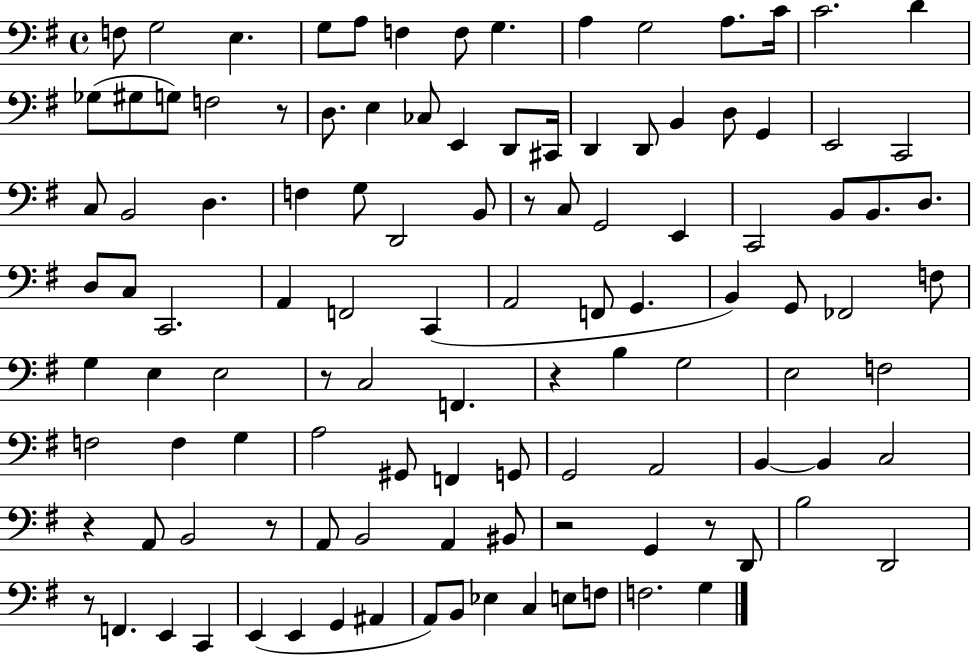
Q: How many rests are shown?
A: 9